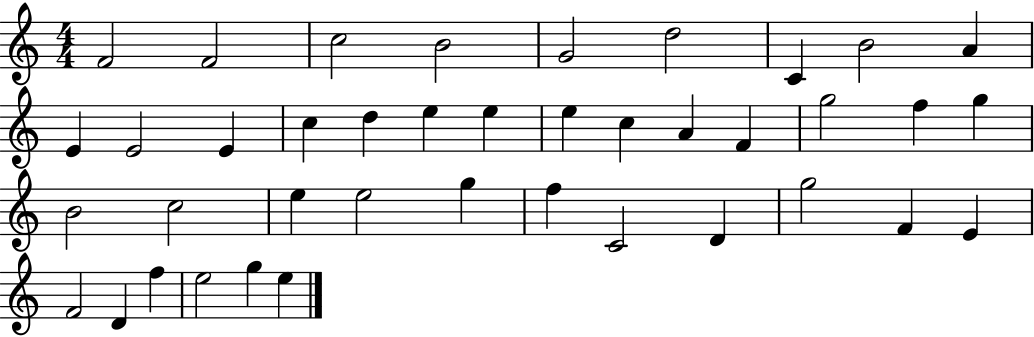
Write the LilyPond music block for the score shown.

{
  \clef treble
  \numericTimeSignature
  \time 4/4
  \key c \major
  f'2 f'2 | c''2 b'2 | g'2 d''2 | c'4 b'2 a'4 | \break e'4 e'2 e'4 | c''4 d''4 e''4 e''4 | e''4 c''4 a'4 f'4 | g''2 f''4 g''4 | \break b'2 c''2 | e''4 e''2 g''4 | f''4 c'2 d'4 | g''2 f'4 e'4 | \break f'2 d'4 f''4 | e''2 g''4 e''4 | \bar "|."
}